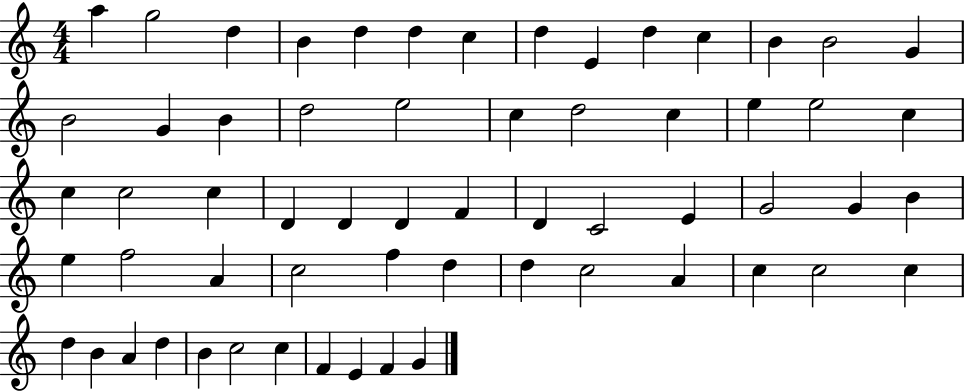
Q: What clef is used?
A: treble